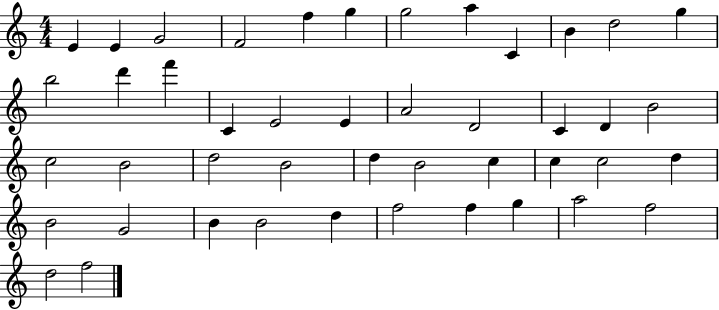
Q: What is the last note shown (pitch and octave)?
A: F5